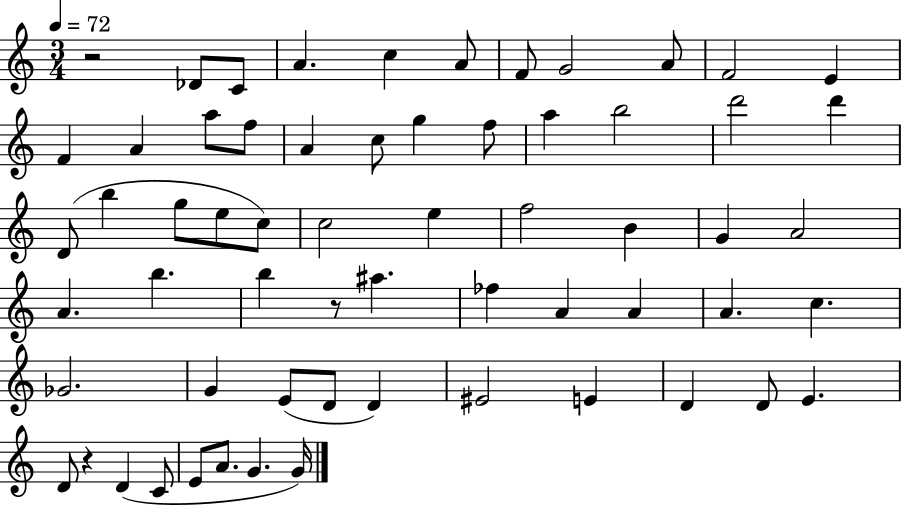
{
  \clef treble
  \numericTimeSignature
  \time 3/4
  \key c \major
  \tempo 4 = 72
  r2 des'8 c'8 | a'4. c''4 a'8 | f'8 g'2 a'8 | f'2 e'4 | \break f'4 a'4 a''8 f''8 | a'4 c''8 g''4 f''8 | a''4 b''2 | d'''2 d'''4 | \break d'8( b''4 g''8 e''8 c''8) | c''2 e''4 | f''2 b'4 | g'4 a'2 | \break a'4. b''4. | b''4 r8 ais''4. | fes''4 a'4 a'4 | a'4. c''4. | \break ges'2. | g'4 e'8( d'8 d'4) | eis'2 e'4 | d'4 d'8 e'4. | \break d'8 r4 d'4( c'8 | e'8 a'8. g'4. g'16) | \bar "|."
}